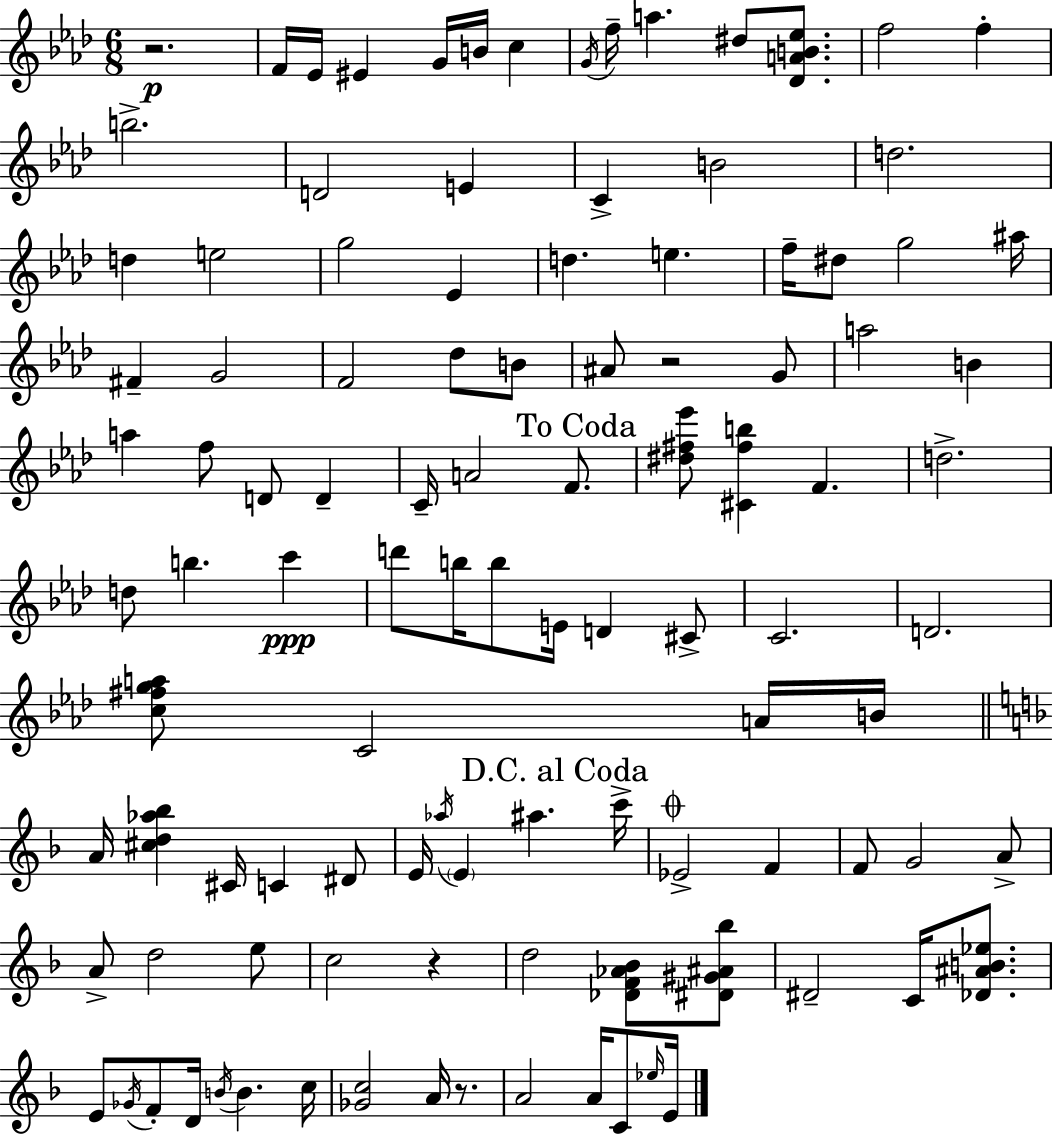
{
  \clef treble
  \numericTimeSignature
  \time 6/8
  \key f \minor
  r2.\p | f'16 ees'16 eis'4 g'16 b'16 c''4 | \acciaccatura { g'16 } f''16-- a''4. dis''8 <des' a' b' ees''>8. | f''2 f''4-. | \break b''2.-> | d'2 e'4 | c'4-> b'2 | d''2. | \break d''4 e''2 | g''2 ees'4 | d''4. e''4. | f''16-- dis''8 g''2 ais''16 | \break fis'4-- g'2 | f'2 des''8 b'8 | ais'8 r2 g'8 | a''2 b'4 | \break a''4 f''8 d'8 d'4-- | c'16-- a'2 f'8. | \once \override Score.RehearsalMark.break-visibility = #begin-of-line-invisible \once \override Score.RehearsalMark.self-alignment-X = #RIGHT \mark "To Coda" <dis'' fis'' ees'''>8 <cis' fis'' b''>4 f'4. | d''2.-> | \break d''8 b''4. c'''4\ppp | d'''8 b''16 b''8 e'16 d'4 cis'8-> | c'2. | d'2. | \break <c'' fis'' g'' a''>8 c'2 a'16 b'16 | \bar "||" \break \key d \minor a'16 <cis'' d'' aes'' bes''>4 cis'16 c'4 dis'8 | e'16 \acciaccatura { aes''16 } \parenthesize e'4 ais''4. c'''16-> | \once \override Score.RehearsalMark.break-visibility = #begin-of-line-invisible \once \override Score.RehearsalMark.self-alignment-X = #RIGHT \mark "D.C. al Coda" <>^\markup { \musicglyph "scripts.coda" } ees'2-> f'4 | f'8 g'2 a'8-> | \break a'8-> d''2 e''8 | c''2 r4 | d''2 <des' f' aes' bes'>8 <dis' gis' ais' bes''>8 | dis'2-- c'16 <des' ais' b' ees''>8. | \break e'8 \acciaccatura { ges'16 } f'8-. d'16 \acciaccatura { b'16 } b'4. c''16 | <ges' c''>2 a'16 r8. | a'2 a'16 c'8 \grace { ees''16 } e'16 | \bar "|."
}